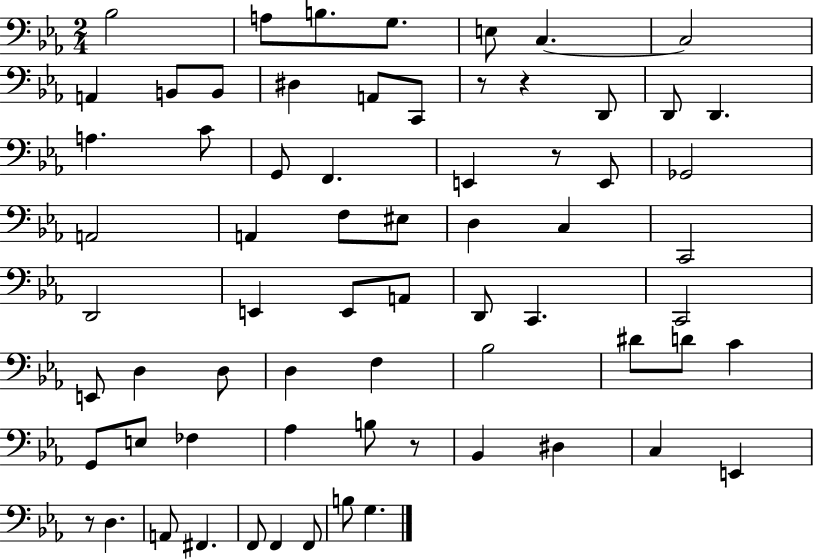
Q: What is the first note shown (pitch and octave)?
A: Bb3